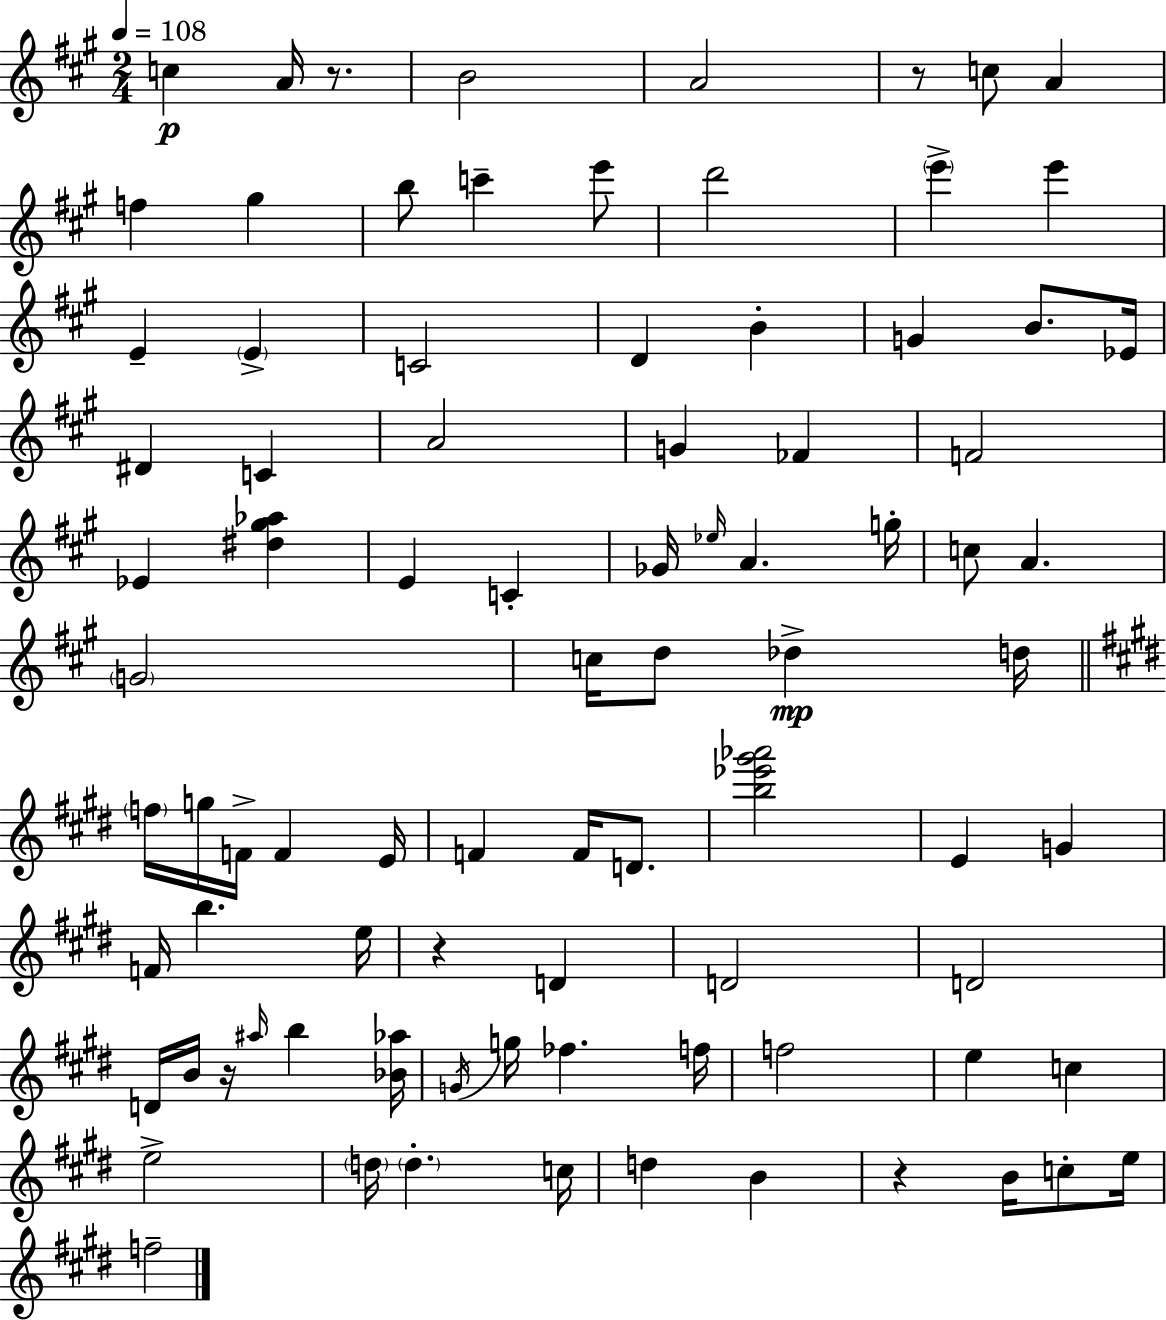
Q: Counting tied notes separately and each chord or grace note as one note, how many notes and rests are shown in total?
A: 87